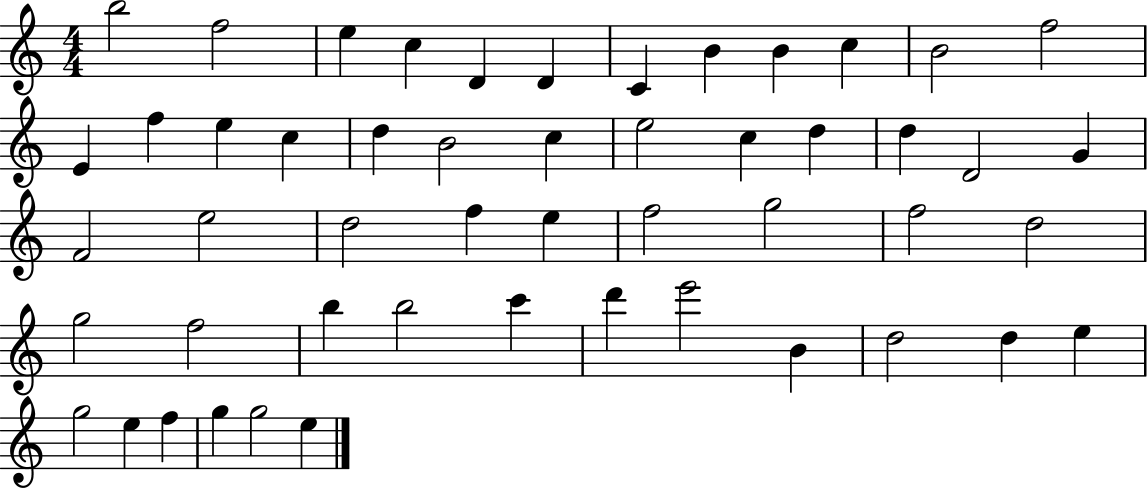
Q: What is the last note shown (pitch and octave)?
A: E5